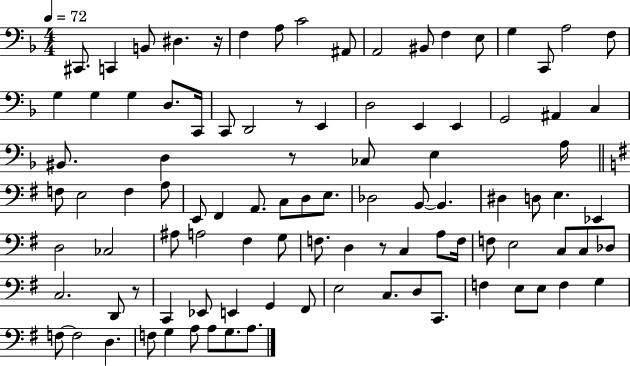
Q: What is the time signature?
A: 4/4